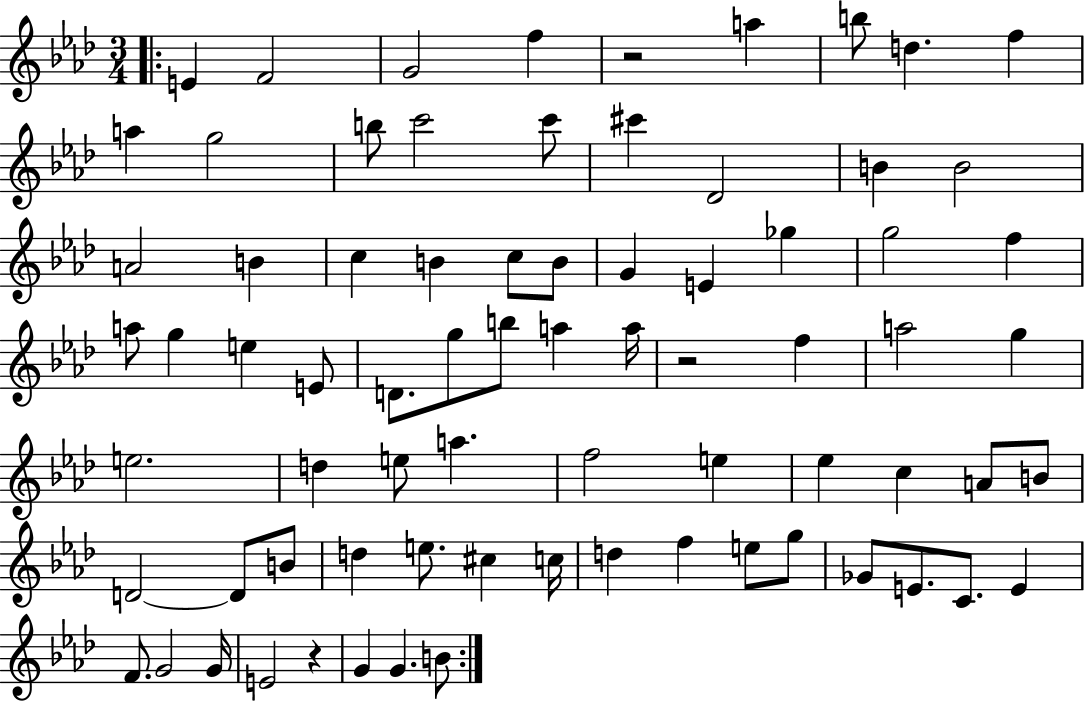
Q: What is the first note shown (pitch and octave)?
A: E4